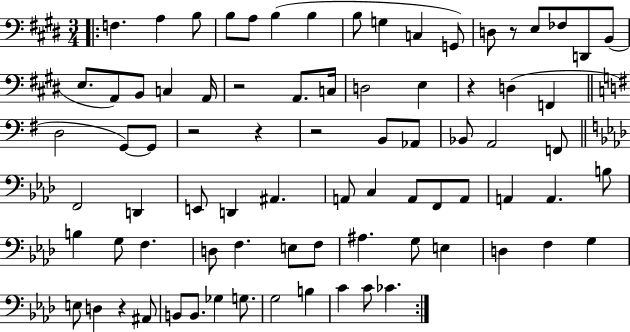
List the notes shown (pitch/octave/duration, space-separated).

F3/q. A3/q B3/e B3/e A3/e B3/q B3/q B3/e G3/q C3/q G2/e D3/e R/e E3/e Fb3/e D2/e B2/e E3/e. A2/e B2/e C3/q A2/s R/h A2/e. C3/s D3/h E3/q R/q D3/q F2/q D3/h G2/e G2/e R/h R/q R/h B2/e Ab2/e Bb2/e A2/h F2/e F2/h D2/q E2/e D2/q A#2/q. A2/e C3/q A2/e F2/e A2/e A2/q A2/q. B3/e B3/q G3/e F3/q. D3/e F3/q. E3/e F3/e A#3/q. G3/e E3/q D3/q F3/q G3/q E3/e D3/q R/q A#2/e B2/e B2/e. Gb3/q G3/e. G3/h B3/q C4/q C4/e Cb4/q.